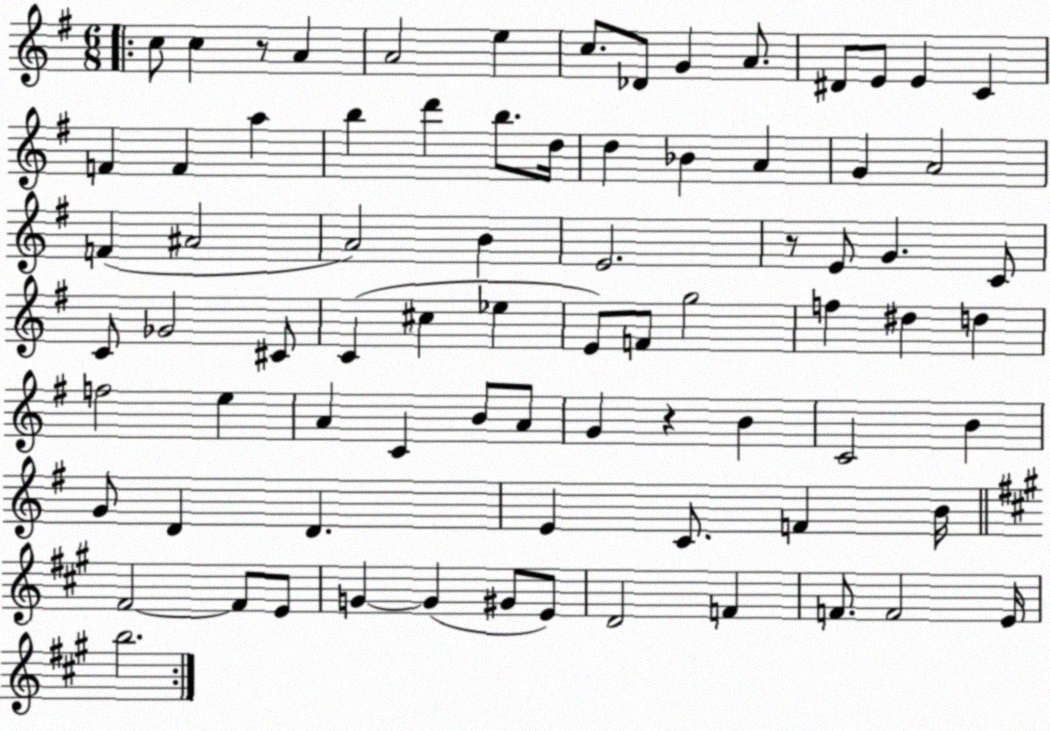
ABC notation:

X:1
T:
M:6/8
L:1/8
K:G
|: c c2 z A2 | A4 e2 | c3/2 _D G2 A3/2 | ^D E E2 C2 |
=F2 =F2 a2 | b2 d'2 b3/2 d/2 | d2 _B2 A2 | G2 A4 |
(=F2 ^A4 | A4) B2 | E6 | z E G3 C |
C _G4 ^C | (C2 ^c2 _e2 | E) =F g4 | =f2 ^d2 =d2 |
=f4 e2 | A2 C2 B A | G2 z2 B2 | C4 B2 |
G D2 D3 | E2 C3/2 =F2 B/2 ||
K:A
F4- F E | =G2- (=G2 ^G E) | D4 =F2 | =F3/2 =F4 E/2 |
b6 :|